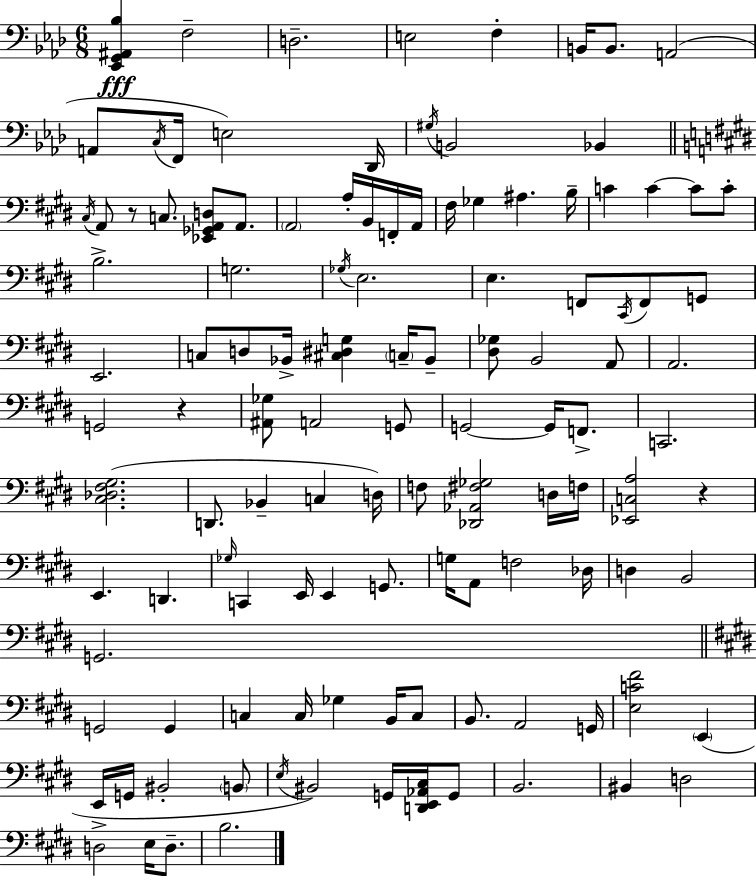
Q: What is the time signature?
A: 6/8